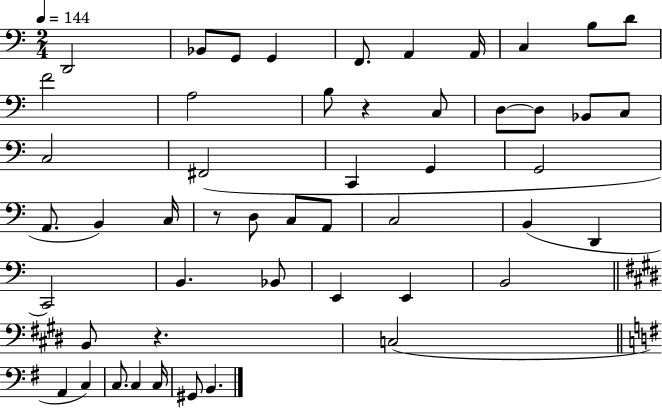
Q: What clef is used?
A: bass